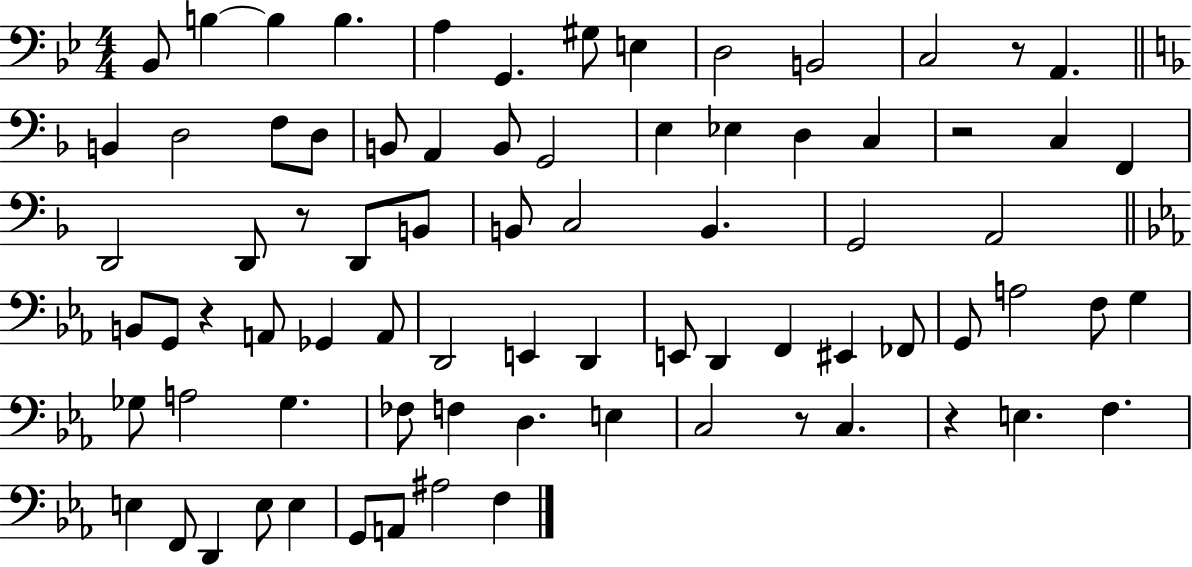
Bb2/e B3/q B3/q B3/q. A3/q G2/q. G#3/e E3/q D3/h B2/h C3/h R/e A2/q. B2/q D3/h F3/e D3/e B2/e A2/q B2/e G2/h E3/q Eb3/q D3/q C3/q R/h C3/q F2/q D2/h D2/e R/e D2/e B2/e B2/e C3/h B2/q. G2/h A2/h B2/e G2/e R/q A2/e Gb2/q A2/e D2/h E2/q D2/q E2/e D2/q F2/q E#2/q Fb2/e G2/e A3/h F3/e G3/q Gb3/e A3/h Gb3/q. Fb3/e F3/q D3/q. E3/q C3/h R/e C3/q. R/q E3/q. F3/q. E3/q F2/e D2/q E3/e E3/q G2/e A2/e A#3/h F3/q